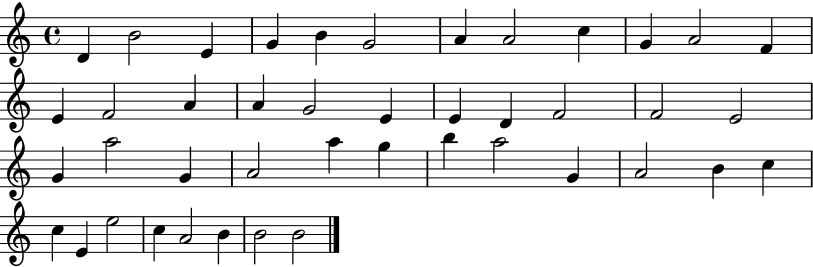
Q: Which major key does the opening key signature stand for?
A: C major